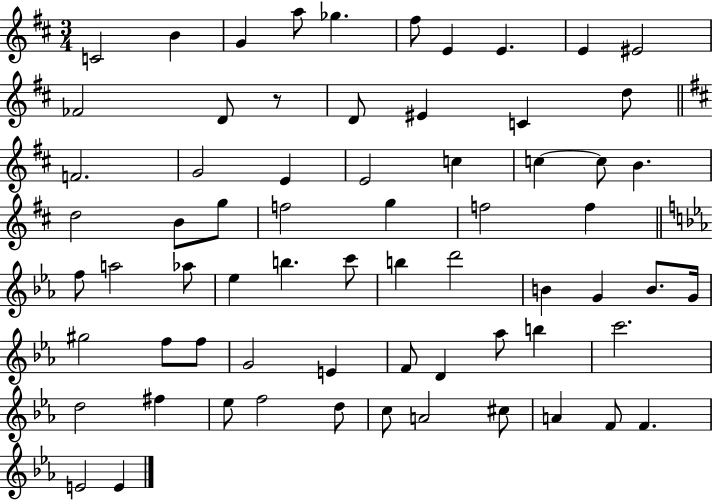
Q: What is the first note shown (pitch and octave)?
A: C4